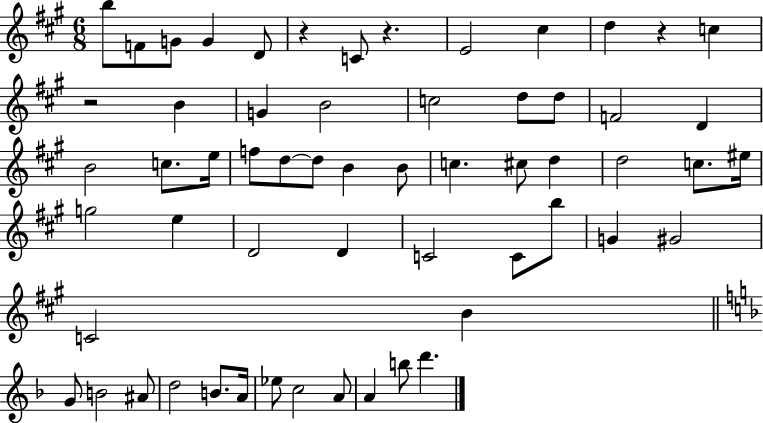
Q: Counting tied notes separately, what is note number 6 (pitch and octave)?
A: C4